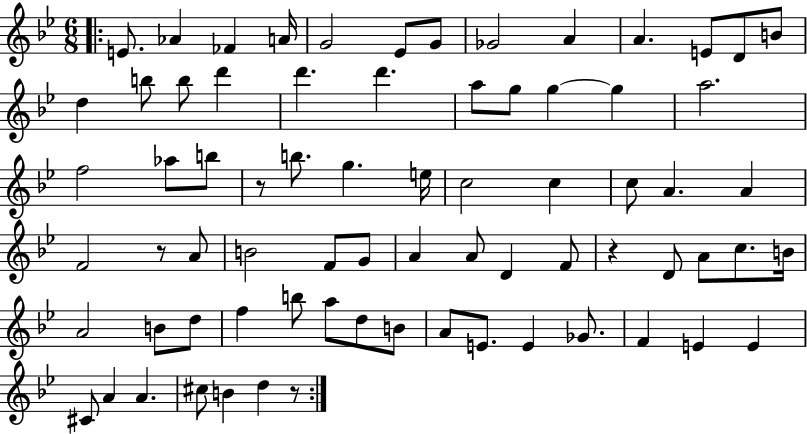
{
  \clef treble
  \numericTimeSignature
  \time 6/8
  \key bes \major
  \repeat volta 2 { \bar ".|:" e'8. aes'4 fes'4 a'16 | g'2 ees'8 g'8 | ges'2 a'4 | a'4. e'8 d'8 b'8 | \break d''4 b''8 b''8 d'''4 | d'''4. d'''4. | a''8 g''8 g''4~ g''4 | a''2. | \break f''2 aes''8 b''8 | r8 b''8. g''4. e''16 | c''2 c''4 | c''8 a'4. a'4 | \break f'2 r8 a'8 | b'2 f'8 g'8 | a'4 a'8 d'4 f'8 | r4 d'8 a'8 c''8. b'16 | \break a'2 b'8 d''8 | f''4 b''8 a''8 d''8 b'8 | a'8 e'8. e'4 ges'8. | f'4 e'4 e'4 | \break cis'8 a'4 a'4. | cis''8 b'4 d''4 r8 | }
}